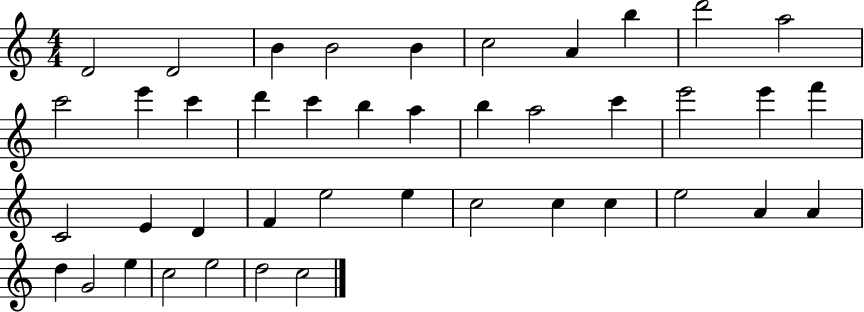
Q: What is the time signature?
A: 4/4